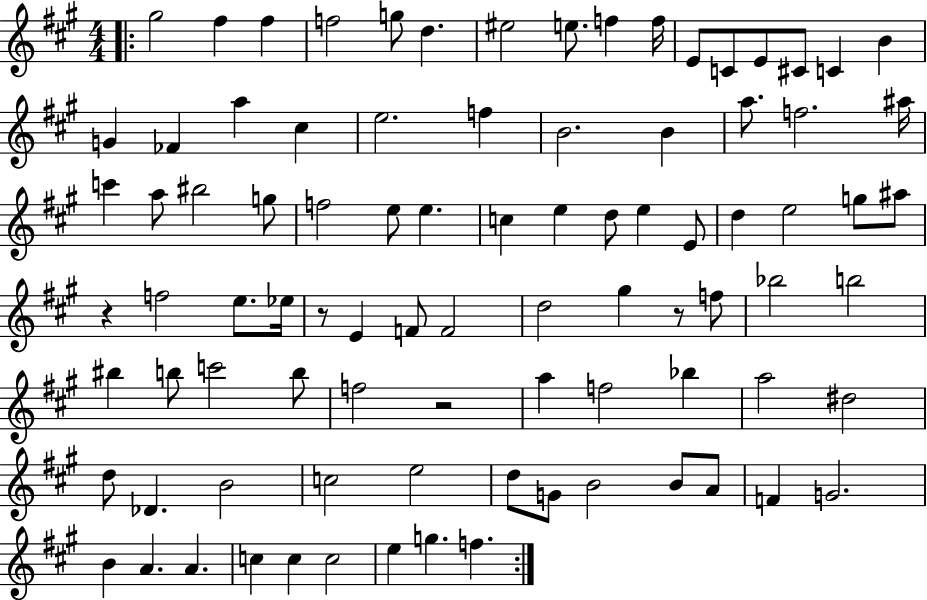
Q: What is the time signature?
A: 4/4